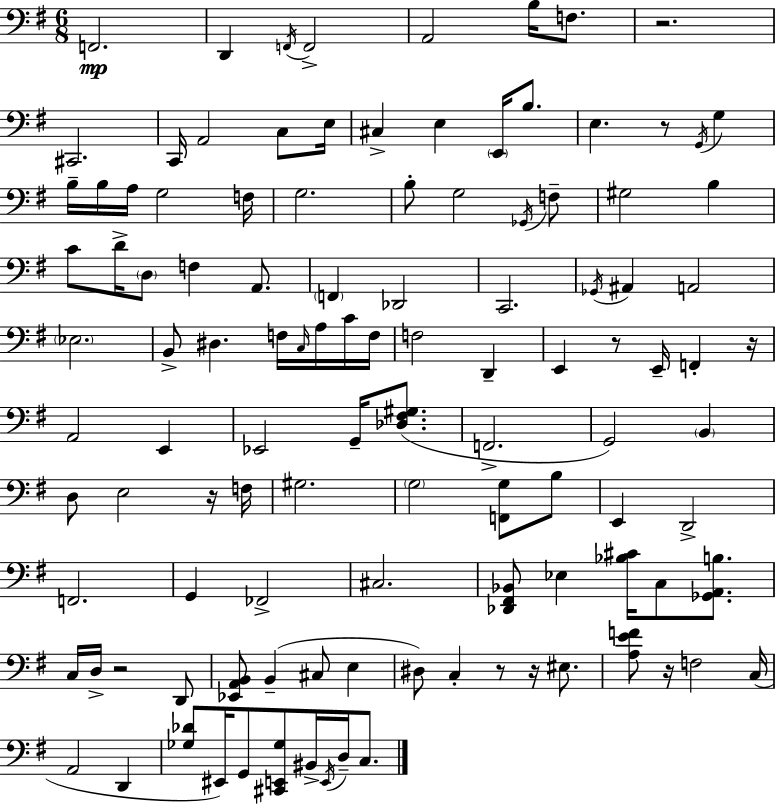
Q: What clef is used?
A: bass